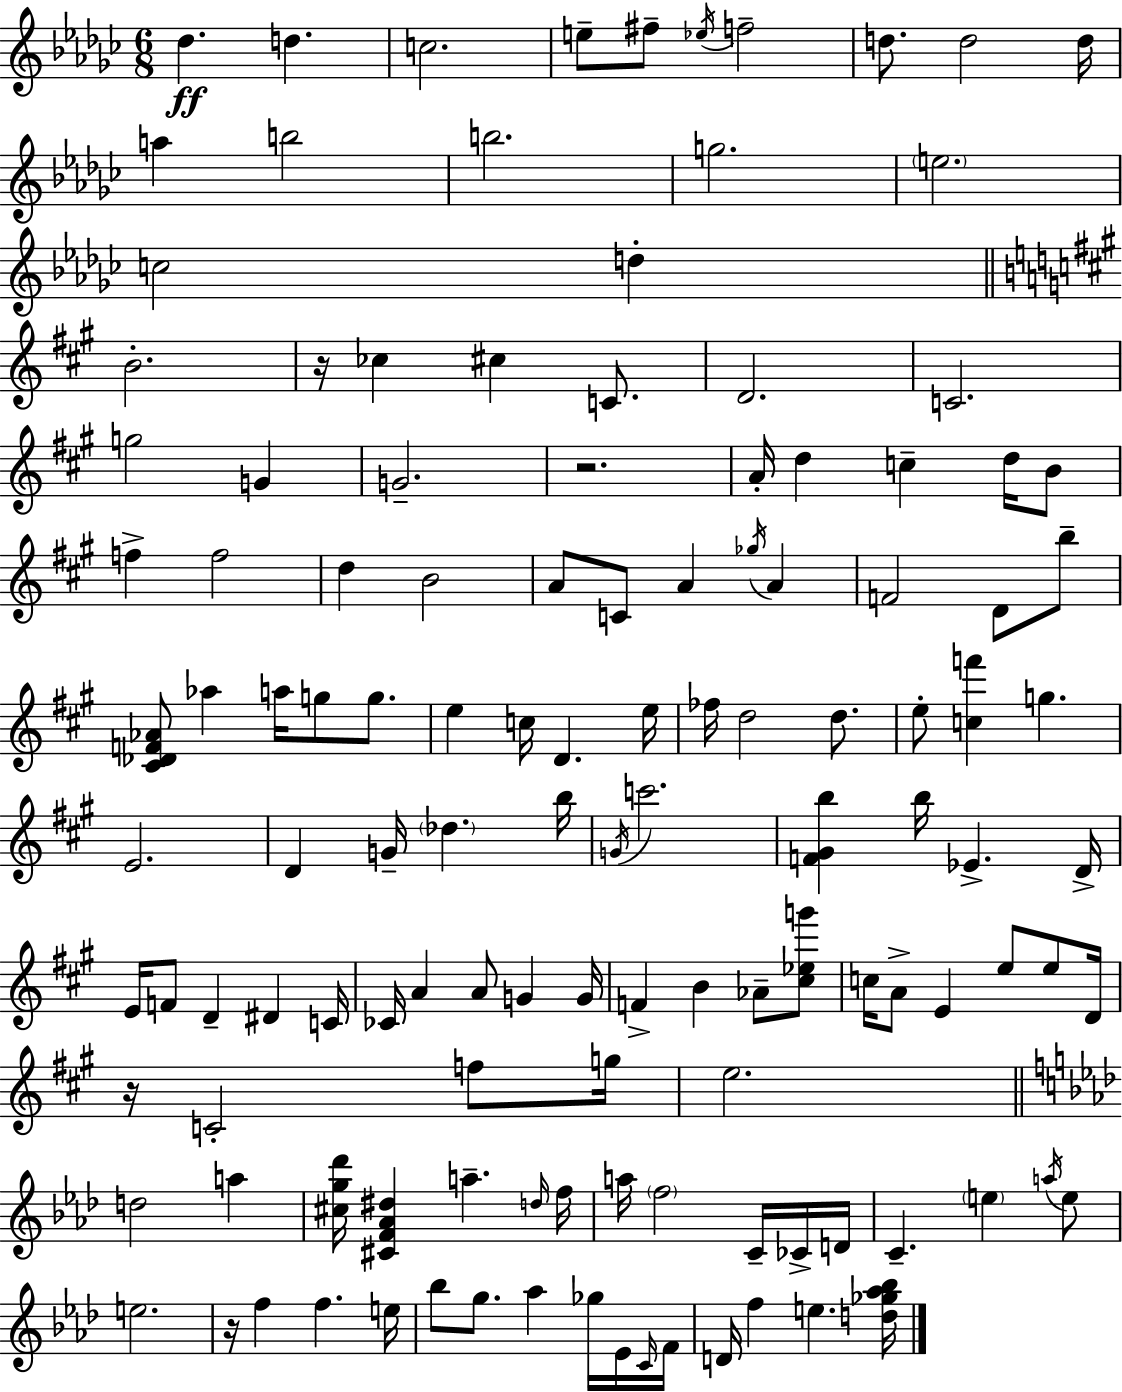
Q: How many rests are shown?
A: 4